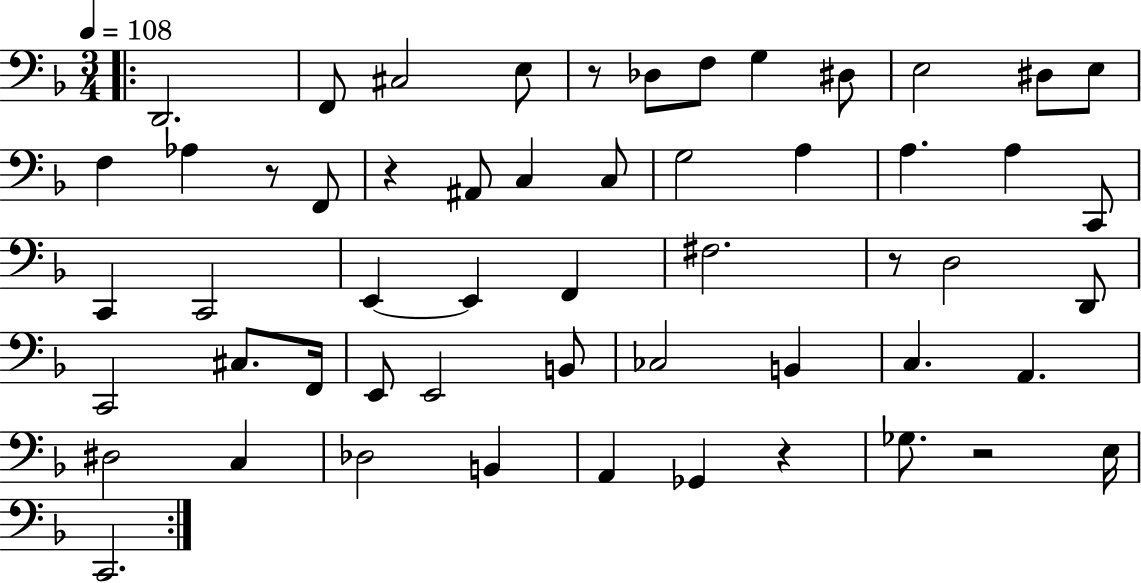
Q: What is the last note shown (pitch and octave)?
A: C2